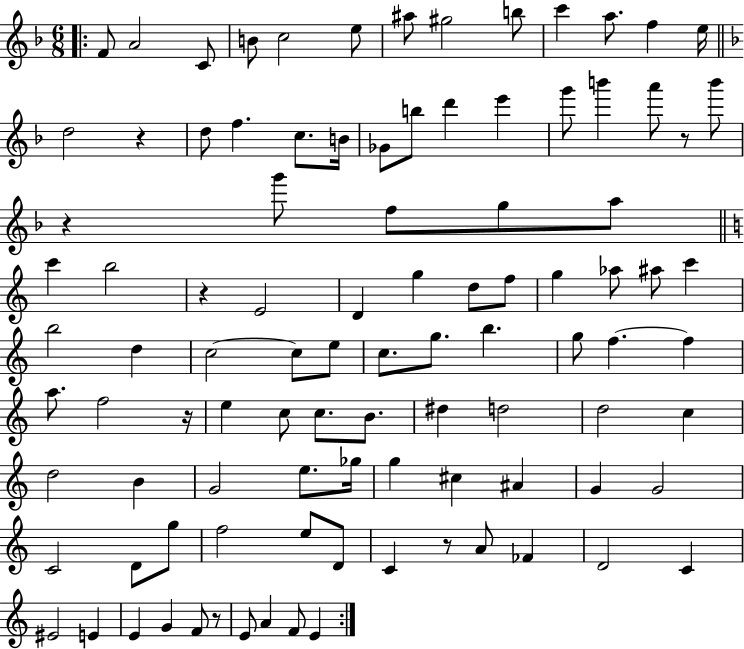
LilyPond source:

{
  \clef treble
  \numericTimeSignature
  \time 6/8
  \key f \major
  \repeat volta 2 { \bar ".|:" f'8 a'2 c'8 | b'8 c''2 e''8 | ais''8 gis''2 b''8 | c'''4 a''8. f''4 e''16 | \break \bar "||" \break \key d \minor d''2 r4 | d''8 f''4. c''8. b'16 | ges'8 b''8 d'''4 e'''4 | g'''8 b'''4 a'''8 r8 b'''8 | \break r4 g'''8 f''8 g''8 a''8 | \bar "||" \break \key c \major c'''4 b''2 | r4 e'2 | d'4 g''4 d''8 f''8 | g''4 aes''8 ais''8 c'''4 | \break b''2 d''4 | c''2~ c''8 e''8 | c''8. g''8. b''4. | g''8 f''4.~ f''4 | \break a''8. f''2 r16 | e''4 c''8 c''8. b'8. | dis''4 d''2 | d''2 c''4 | \break d''2 b'4 | g'2 e''8. ges''16 | g''4 cis''4 ais'4 | g'4 g'2 | \break c'2 d'8 g''8 | f''2 e''8 d'8 | c'4 r8 a'8 fes'4 | d'2 c'4 | \break eis'2 e'4 | e'4 g'4 f'8 r8 | e'8 a'4 f'8 e'4 | }
}